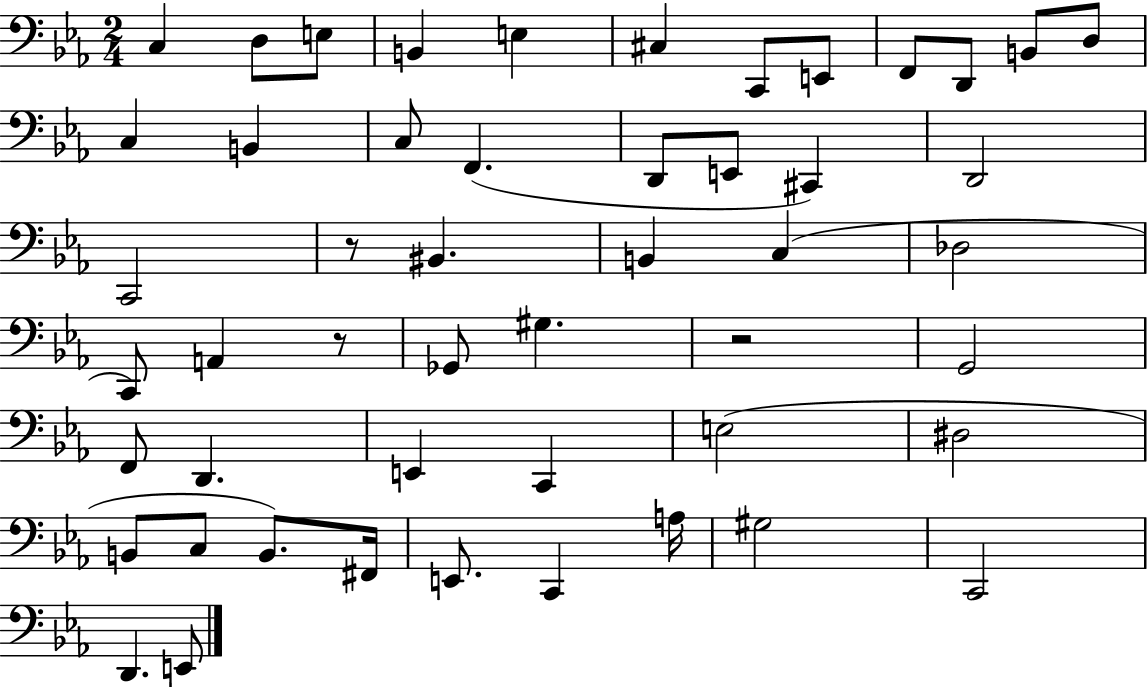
{
  \clef bass
  \numericTimeSignature
  \time 2/4
  \key ees \major
  c4 d8 e8 | b,4 e4 | cis4 c,8 e,8 | f,8 d,8 b,8 d8 | \break c4 b,4 | c8 f,4.( | d,8 e,8 cis,4) | d,2 | \break c,2 | r8 bis,4. | b,4 c4( | des2 | \break c,8) a,4 r8 | ges,8 gis4. | r2 | g,2 | \break f,8 d,4. | e,4 c,4 | e2( | dis2 | \break b,8 c8 b,8.) fis,16 | e,8. c,4 a16 | gis2 | c,2 | \break d,4. e,8 | \bar "|."
}